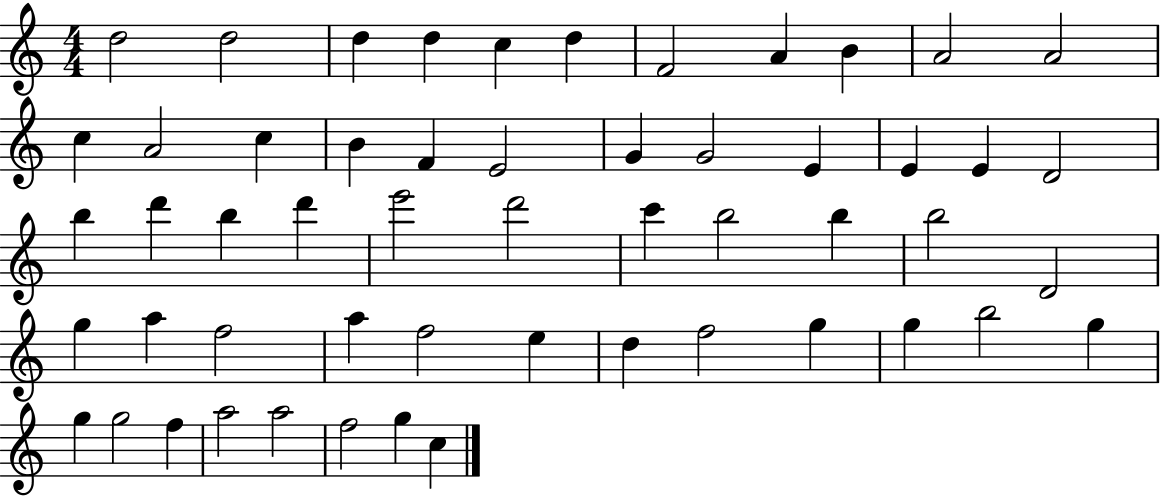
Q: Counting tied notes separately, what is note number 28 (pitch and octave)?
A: E6